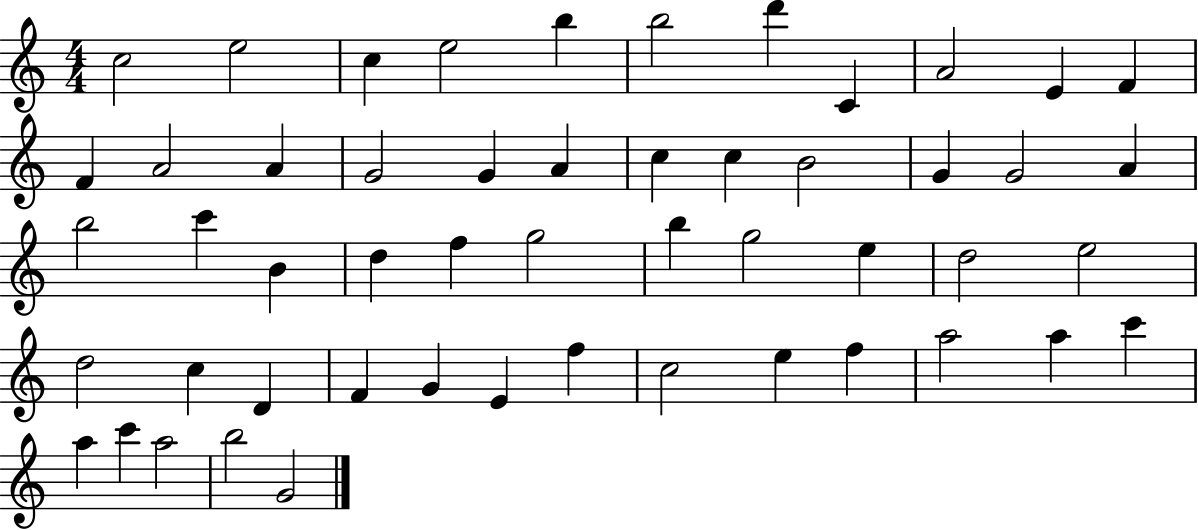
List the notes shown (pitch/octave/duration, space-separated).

C5/h E5/h C5/q E5/h B5/q B5/h D6/q C4/q A4/h E4/q F4/q F4/q A4/h A4/q G4/h G4/q A4/q C5/q C5/q B4/h G4/q G4/h A4/q B5/h C6/q B4/q D5/q F5/q G5/h B5/q G5/h E5/q D5/h E5/h D5/h C5/q D4/q F4/q G4/q E4/q F5/q C5/h E5/q F5/q A5/h A5/q C6/q A5/q C6/q A5/h B5/h G4/h